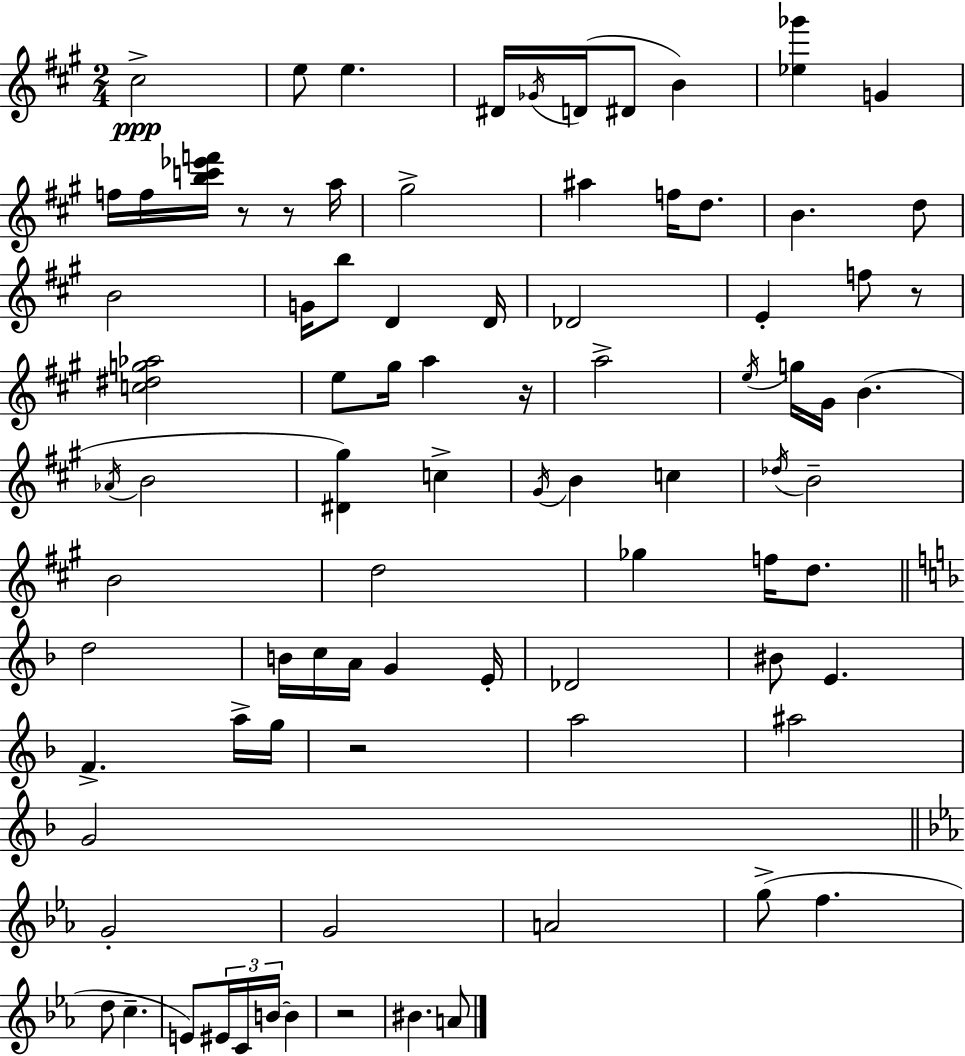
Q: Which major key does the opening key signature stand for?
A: A major